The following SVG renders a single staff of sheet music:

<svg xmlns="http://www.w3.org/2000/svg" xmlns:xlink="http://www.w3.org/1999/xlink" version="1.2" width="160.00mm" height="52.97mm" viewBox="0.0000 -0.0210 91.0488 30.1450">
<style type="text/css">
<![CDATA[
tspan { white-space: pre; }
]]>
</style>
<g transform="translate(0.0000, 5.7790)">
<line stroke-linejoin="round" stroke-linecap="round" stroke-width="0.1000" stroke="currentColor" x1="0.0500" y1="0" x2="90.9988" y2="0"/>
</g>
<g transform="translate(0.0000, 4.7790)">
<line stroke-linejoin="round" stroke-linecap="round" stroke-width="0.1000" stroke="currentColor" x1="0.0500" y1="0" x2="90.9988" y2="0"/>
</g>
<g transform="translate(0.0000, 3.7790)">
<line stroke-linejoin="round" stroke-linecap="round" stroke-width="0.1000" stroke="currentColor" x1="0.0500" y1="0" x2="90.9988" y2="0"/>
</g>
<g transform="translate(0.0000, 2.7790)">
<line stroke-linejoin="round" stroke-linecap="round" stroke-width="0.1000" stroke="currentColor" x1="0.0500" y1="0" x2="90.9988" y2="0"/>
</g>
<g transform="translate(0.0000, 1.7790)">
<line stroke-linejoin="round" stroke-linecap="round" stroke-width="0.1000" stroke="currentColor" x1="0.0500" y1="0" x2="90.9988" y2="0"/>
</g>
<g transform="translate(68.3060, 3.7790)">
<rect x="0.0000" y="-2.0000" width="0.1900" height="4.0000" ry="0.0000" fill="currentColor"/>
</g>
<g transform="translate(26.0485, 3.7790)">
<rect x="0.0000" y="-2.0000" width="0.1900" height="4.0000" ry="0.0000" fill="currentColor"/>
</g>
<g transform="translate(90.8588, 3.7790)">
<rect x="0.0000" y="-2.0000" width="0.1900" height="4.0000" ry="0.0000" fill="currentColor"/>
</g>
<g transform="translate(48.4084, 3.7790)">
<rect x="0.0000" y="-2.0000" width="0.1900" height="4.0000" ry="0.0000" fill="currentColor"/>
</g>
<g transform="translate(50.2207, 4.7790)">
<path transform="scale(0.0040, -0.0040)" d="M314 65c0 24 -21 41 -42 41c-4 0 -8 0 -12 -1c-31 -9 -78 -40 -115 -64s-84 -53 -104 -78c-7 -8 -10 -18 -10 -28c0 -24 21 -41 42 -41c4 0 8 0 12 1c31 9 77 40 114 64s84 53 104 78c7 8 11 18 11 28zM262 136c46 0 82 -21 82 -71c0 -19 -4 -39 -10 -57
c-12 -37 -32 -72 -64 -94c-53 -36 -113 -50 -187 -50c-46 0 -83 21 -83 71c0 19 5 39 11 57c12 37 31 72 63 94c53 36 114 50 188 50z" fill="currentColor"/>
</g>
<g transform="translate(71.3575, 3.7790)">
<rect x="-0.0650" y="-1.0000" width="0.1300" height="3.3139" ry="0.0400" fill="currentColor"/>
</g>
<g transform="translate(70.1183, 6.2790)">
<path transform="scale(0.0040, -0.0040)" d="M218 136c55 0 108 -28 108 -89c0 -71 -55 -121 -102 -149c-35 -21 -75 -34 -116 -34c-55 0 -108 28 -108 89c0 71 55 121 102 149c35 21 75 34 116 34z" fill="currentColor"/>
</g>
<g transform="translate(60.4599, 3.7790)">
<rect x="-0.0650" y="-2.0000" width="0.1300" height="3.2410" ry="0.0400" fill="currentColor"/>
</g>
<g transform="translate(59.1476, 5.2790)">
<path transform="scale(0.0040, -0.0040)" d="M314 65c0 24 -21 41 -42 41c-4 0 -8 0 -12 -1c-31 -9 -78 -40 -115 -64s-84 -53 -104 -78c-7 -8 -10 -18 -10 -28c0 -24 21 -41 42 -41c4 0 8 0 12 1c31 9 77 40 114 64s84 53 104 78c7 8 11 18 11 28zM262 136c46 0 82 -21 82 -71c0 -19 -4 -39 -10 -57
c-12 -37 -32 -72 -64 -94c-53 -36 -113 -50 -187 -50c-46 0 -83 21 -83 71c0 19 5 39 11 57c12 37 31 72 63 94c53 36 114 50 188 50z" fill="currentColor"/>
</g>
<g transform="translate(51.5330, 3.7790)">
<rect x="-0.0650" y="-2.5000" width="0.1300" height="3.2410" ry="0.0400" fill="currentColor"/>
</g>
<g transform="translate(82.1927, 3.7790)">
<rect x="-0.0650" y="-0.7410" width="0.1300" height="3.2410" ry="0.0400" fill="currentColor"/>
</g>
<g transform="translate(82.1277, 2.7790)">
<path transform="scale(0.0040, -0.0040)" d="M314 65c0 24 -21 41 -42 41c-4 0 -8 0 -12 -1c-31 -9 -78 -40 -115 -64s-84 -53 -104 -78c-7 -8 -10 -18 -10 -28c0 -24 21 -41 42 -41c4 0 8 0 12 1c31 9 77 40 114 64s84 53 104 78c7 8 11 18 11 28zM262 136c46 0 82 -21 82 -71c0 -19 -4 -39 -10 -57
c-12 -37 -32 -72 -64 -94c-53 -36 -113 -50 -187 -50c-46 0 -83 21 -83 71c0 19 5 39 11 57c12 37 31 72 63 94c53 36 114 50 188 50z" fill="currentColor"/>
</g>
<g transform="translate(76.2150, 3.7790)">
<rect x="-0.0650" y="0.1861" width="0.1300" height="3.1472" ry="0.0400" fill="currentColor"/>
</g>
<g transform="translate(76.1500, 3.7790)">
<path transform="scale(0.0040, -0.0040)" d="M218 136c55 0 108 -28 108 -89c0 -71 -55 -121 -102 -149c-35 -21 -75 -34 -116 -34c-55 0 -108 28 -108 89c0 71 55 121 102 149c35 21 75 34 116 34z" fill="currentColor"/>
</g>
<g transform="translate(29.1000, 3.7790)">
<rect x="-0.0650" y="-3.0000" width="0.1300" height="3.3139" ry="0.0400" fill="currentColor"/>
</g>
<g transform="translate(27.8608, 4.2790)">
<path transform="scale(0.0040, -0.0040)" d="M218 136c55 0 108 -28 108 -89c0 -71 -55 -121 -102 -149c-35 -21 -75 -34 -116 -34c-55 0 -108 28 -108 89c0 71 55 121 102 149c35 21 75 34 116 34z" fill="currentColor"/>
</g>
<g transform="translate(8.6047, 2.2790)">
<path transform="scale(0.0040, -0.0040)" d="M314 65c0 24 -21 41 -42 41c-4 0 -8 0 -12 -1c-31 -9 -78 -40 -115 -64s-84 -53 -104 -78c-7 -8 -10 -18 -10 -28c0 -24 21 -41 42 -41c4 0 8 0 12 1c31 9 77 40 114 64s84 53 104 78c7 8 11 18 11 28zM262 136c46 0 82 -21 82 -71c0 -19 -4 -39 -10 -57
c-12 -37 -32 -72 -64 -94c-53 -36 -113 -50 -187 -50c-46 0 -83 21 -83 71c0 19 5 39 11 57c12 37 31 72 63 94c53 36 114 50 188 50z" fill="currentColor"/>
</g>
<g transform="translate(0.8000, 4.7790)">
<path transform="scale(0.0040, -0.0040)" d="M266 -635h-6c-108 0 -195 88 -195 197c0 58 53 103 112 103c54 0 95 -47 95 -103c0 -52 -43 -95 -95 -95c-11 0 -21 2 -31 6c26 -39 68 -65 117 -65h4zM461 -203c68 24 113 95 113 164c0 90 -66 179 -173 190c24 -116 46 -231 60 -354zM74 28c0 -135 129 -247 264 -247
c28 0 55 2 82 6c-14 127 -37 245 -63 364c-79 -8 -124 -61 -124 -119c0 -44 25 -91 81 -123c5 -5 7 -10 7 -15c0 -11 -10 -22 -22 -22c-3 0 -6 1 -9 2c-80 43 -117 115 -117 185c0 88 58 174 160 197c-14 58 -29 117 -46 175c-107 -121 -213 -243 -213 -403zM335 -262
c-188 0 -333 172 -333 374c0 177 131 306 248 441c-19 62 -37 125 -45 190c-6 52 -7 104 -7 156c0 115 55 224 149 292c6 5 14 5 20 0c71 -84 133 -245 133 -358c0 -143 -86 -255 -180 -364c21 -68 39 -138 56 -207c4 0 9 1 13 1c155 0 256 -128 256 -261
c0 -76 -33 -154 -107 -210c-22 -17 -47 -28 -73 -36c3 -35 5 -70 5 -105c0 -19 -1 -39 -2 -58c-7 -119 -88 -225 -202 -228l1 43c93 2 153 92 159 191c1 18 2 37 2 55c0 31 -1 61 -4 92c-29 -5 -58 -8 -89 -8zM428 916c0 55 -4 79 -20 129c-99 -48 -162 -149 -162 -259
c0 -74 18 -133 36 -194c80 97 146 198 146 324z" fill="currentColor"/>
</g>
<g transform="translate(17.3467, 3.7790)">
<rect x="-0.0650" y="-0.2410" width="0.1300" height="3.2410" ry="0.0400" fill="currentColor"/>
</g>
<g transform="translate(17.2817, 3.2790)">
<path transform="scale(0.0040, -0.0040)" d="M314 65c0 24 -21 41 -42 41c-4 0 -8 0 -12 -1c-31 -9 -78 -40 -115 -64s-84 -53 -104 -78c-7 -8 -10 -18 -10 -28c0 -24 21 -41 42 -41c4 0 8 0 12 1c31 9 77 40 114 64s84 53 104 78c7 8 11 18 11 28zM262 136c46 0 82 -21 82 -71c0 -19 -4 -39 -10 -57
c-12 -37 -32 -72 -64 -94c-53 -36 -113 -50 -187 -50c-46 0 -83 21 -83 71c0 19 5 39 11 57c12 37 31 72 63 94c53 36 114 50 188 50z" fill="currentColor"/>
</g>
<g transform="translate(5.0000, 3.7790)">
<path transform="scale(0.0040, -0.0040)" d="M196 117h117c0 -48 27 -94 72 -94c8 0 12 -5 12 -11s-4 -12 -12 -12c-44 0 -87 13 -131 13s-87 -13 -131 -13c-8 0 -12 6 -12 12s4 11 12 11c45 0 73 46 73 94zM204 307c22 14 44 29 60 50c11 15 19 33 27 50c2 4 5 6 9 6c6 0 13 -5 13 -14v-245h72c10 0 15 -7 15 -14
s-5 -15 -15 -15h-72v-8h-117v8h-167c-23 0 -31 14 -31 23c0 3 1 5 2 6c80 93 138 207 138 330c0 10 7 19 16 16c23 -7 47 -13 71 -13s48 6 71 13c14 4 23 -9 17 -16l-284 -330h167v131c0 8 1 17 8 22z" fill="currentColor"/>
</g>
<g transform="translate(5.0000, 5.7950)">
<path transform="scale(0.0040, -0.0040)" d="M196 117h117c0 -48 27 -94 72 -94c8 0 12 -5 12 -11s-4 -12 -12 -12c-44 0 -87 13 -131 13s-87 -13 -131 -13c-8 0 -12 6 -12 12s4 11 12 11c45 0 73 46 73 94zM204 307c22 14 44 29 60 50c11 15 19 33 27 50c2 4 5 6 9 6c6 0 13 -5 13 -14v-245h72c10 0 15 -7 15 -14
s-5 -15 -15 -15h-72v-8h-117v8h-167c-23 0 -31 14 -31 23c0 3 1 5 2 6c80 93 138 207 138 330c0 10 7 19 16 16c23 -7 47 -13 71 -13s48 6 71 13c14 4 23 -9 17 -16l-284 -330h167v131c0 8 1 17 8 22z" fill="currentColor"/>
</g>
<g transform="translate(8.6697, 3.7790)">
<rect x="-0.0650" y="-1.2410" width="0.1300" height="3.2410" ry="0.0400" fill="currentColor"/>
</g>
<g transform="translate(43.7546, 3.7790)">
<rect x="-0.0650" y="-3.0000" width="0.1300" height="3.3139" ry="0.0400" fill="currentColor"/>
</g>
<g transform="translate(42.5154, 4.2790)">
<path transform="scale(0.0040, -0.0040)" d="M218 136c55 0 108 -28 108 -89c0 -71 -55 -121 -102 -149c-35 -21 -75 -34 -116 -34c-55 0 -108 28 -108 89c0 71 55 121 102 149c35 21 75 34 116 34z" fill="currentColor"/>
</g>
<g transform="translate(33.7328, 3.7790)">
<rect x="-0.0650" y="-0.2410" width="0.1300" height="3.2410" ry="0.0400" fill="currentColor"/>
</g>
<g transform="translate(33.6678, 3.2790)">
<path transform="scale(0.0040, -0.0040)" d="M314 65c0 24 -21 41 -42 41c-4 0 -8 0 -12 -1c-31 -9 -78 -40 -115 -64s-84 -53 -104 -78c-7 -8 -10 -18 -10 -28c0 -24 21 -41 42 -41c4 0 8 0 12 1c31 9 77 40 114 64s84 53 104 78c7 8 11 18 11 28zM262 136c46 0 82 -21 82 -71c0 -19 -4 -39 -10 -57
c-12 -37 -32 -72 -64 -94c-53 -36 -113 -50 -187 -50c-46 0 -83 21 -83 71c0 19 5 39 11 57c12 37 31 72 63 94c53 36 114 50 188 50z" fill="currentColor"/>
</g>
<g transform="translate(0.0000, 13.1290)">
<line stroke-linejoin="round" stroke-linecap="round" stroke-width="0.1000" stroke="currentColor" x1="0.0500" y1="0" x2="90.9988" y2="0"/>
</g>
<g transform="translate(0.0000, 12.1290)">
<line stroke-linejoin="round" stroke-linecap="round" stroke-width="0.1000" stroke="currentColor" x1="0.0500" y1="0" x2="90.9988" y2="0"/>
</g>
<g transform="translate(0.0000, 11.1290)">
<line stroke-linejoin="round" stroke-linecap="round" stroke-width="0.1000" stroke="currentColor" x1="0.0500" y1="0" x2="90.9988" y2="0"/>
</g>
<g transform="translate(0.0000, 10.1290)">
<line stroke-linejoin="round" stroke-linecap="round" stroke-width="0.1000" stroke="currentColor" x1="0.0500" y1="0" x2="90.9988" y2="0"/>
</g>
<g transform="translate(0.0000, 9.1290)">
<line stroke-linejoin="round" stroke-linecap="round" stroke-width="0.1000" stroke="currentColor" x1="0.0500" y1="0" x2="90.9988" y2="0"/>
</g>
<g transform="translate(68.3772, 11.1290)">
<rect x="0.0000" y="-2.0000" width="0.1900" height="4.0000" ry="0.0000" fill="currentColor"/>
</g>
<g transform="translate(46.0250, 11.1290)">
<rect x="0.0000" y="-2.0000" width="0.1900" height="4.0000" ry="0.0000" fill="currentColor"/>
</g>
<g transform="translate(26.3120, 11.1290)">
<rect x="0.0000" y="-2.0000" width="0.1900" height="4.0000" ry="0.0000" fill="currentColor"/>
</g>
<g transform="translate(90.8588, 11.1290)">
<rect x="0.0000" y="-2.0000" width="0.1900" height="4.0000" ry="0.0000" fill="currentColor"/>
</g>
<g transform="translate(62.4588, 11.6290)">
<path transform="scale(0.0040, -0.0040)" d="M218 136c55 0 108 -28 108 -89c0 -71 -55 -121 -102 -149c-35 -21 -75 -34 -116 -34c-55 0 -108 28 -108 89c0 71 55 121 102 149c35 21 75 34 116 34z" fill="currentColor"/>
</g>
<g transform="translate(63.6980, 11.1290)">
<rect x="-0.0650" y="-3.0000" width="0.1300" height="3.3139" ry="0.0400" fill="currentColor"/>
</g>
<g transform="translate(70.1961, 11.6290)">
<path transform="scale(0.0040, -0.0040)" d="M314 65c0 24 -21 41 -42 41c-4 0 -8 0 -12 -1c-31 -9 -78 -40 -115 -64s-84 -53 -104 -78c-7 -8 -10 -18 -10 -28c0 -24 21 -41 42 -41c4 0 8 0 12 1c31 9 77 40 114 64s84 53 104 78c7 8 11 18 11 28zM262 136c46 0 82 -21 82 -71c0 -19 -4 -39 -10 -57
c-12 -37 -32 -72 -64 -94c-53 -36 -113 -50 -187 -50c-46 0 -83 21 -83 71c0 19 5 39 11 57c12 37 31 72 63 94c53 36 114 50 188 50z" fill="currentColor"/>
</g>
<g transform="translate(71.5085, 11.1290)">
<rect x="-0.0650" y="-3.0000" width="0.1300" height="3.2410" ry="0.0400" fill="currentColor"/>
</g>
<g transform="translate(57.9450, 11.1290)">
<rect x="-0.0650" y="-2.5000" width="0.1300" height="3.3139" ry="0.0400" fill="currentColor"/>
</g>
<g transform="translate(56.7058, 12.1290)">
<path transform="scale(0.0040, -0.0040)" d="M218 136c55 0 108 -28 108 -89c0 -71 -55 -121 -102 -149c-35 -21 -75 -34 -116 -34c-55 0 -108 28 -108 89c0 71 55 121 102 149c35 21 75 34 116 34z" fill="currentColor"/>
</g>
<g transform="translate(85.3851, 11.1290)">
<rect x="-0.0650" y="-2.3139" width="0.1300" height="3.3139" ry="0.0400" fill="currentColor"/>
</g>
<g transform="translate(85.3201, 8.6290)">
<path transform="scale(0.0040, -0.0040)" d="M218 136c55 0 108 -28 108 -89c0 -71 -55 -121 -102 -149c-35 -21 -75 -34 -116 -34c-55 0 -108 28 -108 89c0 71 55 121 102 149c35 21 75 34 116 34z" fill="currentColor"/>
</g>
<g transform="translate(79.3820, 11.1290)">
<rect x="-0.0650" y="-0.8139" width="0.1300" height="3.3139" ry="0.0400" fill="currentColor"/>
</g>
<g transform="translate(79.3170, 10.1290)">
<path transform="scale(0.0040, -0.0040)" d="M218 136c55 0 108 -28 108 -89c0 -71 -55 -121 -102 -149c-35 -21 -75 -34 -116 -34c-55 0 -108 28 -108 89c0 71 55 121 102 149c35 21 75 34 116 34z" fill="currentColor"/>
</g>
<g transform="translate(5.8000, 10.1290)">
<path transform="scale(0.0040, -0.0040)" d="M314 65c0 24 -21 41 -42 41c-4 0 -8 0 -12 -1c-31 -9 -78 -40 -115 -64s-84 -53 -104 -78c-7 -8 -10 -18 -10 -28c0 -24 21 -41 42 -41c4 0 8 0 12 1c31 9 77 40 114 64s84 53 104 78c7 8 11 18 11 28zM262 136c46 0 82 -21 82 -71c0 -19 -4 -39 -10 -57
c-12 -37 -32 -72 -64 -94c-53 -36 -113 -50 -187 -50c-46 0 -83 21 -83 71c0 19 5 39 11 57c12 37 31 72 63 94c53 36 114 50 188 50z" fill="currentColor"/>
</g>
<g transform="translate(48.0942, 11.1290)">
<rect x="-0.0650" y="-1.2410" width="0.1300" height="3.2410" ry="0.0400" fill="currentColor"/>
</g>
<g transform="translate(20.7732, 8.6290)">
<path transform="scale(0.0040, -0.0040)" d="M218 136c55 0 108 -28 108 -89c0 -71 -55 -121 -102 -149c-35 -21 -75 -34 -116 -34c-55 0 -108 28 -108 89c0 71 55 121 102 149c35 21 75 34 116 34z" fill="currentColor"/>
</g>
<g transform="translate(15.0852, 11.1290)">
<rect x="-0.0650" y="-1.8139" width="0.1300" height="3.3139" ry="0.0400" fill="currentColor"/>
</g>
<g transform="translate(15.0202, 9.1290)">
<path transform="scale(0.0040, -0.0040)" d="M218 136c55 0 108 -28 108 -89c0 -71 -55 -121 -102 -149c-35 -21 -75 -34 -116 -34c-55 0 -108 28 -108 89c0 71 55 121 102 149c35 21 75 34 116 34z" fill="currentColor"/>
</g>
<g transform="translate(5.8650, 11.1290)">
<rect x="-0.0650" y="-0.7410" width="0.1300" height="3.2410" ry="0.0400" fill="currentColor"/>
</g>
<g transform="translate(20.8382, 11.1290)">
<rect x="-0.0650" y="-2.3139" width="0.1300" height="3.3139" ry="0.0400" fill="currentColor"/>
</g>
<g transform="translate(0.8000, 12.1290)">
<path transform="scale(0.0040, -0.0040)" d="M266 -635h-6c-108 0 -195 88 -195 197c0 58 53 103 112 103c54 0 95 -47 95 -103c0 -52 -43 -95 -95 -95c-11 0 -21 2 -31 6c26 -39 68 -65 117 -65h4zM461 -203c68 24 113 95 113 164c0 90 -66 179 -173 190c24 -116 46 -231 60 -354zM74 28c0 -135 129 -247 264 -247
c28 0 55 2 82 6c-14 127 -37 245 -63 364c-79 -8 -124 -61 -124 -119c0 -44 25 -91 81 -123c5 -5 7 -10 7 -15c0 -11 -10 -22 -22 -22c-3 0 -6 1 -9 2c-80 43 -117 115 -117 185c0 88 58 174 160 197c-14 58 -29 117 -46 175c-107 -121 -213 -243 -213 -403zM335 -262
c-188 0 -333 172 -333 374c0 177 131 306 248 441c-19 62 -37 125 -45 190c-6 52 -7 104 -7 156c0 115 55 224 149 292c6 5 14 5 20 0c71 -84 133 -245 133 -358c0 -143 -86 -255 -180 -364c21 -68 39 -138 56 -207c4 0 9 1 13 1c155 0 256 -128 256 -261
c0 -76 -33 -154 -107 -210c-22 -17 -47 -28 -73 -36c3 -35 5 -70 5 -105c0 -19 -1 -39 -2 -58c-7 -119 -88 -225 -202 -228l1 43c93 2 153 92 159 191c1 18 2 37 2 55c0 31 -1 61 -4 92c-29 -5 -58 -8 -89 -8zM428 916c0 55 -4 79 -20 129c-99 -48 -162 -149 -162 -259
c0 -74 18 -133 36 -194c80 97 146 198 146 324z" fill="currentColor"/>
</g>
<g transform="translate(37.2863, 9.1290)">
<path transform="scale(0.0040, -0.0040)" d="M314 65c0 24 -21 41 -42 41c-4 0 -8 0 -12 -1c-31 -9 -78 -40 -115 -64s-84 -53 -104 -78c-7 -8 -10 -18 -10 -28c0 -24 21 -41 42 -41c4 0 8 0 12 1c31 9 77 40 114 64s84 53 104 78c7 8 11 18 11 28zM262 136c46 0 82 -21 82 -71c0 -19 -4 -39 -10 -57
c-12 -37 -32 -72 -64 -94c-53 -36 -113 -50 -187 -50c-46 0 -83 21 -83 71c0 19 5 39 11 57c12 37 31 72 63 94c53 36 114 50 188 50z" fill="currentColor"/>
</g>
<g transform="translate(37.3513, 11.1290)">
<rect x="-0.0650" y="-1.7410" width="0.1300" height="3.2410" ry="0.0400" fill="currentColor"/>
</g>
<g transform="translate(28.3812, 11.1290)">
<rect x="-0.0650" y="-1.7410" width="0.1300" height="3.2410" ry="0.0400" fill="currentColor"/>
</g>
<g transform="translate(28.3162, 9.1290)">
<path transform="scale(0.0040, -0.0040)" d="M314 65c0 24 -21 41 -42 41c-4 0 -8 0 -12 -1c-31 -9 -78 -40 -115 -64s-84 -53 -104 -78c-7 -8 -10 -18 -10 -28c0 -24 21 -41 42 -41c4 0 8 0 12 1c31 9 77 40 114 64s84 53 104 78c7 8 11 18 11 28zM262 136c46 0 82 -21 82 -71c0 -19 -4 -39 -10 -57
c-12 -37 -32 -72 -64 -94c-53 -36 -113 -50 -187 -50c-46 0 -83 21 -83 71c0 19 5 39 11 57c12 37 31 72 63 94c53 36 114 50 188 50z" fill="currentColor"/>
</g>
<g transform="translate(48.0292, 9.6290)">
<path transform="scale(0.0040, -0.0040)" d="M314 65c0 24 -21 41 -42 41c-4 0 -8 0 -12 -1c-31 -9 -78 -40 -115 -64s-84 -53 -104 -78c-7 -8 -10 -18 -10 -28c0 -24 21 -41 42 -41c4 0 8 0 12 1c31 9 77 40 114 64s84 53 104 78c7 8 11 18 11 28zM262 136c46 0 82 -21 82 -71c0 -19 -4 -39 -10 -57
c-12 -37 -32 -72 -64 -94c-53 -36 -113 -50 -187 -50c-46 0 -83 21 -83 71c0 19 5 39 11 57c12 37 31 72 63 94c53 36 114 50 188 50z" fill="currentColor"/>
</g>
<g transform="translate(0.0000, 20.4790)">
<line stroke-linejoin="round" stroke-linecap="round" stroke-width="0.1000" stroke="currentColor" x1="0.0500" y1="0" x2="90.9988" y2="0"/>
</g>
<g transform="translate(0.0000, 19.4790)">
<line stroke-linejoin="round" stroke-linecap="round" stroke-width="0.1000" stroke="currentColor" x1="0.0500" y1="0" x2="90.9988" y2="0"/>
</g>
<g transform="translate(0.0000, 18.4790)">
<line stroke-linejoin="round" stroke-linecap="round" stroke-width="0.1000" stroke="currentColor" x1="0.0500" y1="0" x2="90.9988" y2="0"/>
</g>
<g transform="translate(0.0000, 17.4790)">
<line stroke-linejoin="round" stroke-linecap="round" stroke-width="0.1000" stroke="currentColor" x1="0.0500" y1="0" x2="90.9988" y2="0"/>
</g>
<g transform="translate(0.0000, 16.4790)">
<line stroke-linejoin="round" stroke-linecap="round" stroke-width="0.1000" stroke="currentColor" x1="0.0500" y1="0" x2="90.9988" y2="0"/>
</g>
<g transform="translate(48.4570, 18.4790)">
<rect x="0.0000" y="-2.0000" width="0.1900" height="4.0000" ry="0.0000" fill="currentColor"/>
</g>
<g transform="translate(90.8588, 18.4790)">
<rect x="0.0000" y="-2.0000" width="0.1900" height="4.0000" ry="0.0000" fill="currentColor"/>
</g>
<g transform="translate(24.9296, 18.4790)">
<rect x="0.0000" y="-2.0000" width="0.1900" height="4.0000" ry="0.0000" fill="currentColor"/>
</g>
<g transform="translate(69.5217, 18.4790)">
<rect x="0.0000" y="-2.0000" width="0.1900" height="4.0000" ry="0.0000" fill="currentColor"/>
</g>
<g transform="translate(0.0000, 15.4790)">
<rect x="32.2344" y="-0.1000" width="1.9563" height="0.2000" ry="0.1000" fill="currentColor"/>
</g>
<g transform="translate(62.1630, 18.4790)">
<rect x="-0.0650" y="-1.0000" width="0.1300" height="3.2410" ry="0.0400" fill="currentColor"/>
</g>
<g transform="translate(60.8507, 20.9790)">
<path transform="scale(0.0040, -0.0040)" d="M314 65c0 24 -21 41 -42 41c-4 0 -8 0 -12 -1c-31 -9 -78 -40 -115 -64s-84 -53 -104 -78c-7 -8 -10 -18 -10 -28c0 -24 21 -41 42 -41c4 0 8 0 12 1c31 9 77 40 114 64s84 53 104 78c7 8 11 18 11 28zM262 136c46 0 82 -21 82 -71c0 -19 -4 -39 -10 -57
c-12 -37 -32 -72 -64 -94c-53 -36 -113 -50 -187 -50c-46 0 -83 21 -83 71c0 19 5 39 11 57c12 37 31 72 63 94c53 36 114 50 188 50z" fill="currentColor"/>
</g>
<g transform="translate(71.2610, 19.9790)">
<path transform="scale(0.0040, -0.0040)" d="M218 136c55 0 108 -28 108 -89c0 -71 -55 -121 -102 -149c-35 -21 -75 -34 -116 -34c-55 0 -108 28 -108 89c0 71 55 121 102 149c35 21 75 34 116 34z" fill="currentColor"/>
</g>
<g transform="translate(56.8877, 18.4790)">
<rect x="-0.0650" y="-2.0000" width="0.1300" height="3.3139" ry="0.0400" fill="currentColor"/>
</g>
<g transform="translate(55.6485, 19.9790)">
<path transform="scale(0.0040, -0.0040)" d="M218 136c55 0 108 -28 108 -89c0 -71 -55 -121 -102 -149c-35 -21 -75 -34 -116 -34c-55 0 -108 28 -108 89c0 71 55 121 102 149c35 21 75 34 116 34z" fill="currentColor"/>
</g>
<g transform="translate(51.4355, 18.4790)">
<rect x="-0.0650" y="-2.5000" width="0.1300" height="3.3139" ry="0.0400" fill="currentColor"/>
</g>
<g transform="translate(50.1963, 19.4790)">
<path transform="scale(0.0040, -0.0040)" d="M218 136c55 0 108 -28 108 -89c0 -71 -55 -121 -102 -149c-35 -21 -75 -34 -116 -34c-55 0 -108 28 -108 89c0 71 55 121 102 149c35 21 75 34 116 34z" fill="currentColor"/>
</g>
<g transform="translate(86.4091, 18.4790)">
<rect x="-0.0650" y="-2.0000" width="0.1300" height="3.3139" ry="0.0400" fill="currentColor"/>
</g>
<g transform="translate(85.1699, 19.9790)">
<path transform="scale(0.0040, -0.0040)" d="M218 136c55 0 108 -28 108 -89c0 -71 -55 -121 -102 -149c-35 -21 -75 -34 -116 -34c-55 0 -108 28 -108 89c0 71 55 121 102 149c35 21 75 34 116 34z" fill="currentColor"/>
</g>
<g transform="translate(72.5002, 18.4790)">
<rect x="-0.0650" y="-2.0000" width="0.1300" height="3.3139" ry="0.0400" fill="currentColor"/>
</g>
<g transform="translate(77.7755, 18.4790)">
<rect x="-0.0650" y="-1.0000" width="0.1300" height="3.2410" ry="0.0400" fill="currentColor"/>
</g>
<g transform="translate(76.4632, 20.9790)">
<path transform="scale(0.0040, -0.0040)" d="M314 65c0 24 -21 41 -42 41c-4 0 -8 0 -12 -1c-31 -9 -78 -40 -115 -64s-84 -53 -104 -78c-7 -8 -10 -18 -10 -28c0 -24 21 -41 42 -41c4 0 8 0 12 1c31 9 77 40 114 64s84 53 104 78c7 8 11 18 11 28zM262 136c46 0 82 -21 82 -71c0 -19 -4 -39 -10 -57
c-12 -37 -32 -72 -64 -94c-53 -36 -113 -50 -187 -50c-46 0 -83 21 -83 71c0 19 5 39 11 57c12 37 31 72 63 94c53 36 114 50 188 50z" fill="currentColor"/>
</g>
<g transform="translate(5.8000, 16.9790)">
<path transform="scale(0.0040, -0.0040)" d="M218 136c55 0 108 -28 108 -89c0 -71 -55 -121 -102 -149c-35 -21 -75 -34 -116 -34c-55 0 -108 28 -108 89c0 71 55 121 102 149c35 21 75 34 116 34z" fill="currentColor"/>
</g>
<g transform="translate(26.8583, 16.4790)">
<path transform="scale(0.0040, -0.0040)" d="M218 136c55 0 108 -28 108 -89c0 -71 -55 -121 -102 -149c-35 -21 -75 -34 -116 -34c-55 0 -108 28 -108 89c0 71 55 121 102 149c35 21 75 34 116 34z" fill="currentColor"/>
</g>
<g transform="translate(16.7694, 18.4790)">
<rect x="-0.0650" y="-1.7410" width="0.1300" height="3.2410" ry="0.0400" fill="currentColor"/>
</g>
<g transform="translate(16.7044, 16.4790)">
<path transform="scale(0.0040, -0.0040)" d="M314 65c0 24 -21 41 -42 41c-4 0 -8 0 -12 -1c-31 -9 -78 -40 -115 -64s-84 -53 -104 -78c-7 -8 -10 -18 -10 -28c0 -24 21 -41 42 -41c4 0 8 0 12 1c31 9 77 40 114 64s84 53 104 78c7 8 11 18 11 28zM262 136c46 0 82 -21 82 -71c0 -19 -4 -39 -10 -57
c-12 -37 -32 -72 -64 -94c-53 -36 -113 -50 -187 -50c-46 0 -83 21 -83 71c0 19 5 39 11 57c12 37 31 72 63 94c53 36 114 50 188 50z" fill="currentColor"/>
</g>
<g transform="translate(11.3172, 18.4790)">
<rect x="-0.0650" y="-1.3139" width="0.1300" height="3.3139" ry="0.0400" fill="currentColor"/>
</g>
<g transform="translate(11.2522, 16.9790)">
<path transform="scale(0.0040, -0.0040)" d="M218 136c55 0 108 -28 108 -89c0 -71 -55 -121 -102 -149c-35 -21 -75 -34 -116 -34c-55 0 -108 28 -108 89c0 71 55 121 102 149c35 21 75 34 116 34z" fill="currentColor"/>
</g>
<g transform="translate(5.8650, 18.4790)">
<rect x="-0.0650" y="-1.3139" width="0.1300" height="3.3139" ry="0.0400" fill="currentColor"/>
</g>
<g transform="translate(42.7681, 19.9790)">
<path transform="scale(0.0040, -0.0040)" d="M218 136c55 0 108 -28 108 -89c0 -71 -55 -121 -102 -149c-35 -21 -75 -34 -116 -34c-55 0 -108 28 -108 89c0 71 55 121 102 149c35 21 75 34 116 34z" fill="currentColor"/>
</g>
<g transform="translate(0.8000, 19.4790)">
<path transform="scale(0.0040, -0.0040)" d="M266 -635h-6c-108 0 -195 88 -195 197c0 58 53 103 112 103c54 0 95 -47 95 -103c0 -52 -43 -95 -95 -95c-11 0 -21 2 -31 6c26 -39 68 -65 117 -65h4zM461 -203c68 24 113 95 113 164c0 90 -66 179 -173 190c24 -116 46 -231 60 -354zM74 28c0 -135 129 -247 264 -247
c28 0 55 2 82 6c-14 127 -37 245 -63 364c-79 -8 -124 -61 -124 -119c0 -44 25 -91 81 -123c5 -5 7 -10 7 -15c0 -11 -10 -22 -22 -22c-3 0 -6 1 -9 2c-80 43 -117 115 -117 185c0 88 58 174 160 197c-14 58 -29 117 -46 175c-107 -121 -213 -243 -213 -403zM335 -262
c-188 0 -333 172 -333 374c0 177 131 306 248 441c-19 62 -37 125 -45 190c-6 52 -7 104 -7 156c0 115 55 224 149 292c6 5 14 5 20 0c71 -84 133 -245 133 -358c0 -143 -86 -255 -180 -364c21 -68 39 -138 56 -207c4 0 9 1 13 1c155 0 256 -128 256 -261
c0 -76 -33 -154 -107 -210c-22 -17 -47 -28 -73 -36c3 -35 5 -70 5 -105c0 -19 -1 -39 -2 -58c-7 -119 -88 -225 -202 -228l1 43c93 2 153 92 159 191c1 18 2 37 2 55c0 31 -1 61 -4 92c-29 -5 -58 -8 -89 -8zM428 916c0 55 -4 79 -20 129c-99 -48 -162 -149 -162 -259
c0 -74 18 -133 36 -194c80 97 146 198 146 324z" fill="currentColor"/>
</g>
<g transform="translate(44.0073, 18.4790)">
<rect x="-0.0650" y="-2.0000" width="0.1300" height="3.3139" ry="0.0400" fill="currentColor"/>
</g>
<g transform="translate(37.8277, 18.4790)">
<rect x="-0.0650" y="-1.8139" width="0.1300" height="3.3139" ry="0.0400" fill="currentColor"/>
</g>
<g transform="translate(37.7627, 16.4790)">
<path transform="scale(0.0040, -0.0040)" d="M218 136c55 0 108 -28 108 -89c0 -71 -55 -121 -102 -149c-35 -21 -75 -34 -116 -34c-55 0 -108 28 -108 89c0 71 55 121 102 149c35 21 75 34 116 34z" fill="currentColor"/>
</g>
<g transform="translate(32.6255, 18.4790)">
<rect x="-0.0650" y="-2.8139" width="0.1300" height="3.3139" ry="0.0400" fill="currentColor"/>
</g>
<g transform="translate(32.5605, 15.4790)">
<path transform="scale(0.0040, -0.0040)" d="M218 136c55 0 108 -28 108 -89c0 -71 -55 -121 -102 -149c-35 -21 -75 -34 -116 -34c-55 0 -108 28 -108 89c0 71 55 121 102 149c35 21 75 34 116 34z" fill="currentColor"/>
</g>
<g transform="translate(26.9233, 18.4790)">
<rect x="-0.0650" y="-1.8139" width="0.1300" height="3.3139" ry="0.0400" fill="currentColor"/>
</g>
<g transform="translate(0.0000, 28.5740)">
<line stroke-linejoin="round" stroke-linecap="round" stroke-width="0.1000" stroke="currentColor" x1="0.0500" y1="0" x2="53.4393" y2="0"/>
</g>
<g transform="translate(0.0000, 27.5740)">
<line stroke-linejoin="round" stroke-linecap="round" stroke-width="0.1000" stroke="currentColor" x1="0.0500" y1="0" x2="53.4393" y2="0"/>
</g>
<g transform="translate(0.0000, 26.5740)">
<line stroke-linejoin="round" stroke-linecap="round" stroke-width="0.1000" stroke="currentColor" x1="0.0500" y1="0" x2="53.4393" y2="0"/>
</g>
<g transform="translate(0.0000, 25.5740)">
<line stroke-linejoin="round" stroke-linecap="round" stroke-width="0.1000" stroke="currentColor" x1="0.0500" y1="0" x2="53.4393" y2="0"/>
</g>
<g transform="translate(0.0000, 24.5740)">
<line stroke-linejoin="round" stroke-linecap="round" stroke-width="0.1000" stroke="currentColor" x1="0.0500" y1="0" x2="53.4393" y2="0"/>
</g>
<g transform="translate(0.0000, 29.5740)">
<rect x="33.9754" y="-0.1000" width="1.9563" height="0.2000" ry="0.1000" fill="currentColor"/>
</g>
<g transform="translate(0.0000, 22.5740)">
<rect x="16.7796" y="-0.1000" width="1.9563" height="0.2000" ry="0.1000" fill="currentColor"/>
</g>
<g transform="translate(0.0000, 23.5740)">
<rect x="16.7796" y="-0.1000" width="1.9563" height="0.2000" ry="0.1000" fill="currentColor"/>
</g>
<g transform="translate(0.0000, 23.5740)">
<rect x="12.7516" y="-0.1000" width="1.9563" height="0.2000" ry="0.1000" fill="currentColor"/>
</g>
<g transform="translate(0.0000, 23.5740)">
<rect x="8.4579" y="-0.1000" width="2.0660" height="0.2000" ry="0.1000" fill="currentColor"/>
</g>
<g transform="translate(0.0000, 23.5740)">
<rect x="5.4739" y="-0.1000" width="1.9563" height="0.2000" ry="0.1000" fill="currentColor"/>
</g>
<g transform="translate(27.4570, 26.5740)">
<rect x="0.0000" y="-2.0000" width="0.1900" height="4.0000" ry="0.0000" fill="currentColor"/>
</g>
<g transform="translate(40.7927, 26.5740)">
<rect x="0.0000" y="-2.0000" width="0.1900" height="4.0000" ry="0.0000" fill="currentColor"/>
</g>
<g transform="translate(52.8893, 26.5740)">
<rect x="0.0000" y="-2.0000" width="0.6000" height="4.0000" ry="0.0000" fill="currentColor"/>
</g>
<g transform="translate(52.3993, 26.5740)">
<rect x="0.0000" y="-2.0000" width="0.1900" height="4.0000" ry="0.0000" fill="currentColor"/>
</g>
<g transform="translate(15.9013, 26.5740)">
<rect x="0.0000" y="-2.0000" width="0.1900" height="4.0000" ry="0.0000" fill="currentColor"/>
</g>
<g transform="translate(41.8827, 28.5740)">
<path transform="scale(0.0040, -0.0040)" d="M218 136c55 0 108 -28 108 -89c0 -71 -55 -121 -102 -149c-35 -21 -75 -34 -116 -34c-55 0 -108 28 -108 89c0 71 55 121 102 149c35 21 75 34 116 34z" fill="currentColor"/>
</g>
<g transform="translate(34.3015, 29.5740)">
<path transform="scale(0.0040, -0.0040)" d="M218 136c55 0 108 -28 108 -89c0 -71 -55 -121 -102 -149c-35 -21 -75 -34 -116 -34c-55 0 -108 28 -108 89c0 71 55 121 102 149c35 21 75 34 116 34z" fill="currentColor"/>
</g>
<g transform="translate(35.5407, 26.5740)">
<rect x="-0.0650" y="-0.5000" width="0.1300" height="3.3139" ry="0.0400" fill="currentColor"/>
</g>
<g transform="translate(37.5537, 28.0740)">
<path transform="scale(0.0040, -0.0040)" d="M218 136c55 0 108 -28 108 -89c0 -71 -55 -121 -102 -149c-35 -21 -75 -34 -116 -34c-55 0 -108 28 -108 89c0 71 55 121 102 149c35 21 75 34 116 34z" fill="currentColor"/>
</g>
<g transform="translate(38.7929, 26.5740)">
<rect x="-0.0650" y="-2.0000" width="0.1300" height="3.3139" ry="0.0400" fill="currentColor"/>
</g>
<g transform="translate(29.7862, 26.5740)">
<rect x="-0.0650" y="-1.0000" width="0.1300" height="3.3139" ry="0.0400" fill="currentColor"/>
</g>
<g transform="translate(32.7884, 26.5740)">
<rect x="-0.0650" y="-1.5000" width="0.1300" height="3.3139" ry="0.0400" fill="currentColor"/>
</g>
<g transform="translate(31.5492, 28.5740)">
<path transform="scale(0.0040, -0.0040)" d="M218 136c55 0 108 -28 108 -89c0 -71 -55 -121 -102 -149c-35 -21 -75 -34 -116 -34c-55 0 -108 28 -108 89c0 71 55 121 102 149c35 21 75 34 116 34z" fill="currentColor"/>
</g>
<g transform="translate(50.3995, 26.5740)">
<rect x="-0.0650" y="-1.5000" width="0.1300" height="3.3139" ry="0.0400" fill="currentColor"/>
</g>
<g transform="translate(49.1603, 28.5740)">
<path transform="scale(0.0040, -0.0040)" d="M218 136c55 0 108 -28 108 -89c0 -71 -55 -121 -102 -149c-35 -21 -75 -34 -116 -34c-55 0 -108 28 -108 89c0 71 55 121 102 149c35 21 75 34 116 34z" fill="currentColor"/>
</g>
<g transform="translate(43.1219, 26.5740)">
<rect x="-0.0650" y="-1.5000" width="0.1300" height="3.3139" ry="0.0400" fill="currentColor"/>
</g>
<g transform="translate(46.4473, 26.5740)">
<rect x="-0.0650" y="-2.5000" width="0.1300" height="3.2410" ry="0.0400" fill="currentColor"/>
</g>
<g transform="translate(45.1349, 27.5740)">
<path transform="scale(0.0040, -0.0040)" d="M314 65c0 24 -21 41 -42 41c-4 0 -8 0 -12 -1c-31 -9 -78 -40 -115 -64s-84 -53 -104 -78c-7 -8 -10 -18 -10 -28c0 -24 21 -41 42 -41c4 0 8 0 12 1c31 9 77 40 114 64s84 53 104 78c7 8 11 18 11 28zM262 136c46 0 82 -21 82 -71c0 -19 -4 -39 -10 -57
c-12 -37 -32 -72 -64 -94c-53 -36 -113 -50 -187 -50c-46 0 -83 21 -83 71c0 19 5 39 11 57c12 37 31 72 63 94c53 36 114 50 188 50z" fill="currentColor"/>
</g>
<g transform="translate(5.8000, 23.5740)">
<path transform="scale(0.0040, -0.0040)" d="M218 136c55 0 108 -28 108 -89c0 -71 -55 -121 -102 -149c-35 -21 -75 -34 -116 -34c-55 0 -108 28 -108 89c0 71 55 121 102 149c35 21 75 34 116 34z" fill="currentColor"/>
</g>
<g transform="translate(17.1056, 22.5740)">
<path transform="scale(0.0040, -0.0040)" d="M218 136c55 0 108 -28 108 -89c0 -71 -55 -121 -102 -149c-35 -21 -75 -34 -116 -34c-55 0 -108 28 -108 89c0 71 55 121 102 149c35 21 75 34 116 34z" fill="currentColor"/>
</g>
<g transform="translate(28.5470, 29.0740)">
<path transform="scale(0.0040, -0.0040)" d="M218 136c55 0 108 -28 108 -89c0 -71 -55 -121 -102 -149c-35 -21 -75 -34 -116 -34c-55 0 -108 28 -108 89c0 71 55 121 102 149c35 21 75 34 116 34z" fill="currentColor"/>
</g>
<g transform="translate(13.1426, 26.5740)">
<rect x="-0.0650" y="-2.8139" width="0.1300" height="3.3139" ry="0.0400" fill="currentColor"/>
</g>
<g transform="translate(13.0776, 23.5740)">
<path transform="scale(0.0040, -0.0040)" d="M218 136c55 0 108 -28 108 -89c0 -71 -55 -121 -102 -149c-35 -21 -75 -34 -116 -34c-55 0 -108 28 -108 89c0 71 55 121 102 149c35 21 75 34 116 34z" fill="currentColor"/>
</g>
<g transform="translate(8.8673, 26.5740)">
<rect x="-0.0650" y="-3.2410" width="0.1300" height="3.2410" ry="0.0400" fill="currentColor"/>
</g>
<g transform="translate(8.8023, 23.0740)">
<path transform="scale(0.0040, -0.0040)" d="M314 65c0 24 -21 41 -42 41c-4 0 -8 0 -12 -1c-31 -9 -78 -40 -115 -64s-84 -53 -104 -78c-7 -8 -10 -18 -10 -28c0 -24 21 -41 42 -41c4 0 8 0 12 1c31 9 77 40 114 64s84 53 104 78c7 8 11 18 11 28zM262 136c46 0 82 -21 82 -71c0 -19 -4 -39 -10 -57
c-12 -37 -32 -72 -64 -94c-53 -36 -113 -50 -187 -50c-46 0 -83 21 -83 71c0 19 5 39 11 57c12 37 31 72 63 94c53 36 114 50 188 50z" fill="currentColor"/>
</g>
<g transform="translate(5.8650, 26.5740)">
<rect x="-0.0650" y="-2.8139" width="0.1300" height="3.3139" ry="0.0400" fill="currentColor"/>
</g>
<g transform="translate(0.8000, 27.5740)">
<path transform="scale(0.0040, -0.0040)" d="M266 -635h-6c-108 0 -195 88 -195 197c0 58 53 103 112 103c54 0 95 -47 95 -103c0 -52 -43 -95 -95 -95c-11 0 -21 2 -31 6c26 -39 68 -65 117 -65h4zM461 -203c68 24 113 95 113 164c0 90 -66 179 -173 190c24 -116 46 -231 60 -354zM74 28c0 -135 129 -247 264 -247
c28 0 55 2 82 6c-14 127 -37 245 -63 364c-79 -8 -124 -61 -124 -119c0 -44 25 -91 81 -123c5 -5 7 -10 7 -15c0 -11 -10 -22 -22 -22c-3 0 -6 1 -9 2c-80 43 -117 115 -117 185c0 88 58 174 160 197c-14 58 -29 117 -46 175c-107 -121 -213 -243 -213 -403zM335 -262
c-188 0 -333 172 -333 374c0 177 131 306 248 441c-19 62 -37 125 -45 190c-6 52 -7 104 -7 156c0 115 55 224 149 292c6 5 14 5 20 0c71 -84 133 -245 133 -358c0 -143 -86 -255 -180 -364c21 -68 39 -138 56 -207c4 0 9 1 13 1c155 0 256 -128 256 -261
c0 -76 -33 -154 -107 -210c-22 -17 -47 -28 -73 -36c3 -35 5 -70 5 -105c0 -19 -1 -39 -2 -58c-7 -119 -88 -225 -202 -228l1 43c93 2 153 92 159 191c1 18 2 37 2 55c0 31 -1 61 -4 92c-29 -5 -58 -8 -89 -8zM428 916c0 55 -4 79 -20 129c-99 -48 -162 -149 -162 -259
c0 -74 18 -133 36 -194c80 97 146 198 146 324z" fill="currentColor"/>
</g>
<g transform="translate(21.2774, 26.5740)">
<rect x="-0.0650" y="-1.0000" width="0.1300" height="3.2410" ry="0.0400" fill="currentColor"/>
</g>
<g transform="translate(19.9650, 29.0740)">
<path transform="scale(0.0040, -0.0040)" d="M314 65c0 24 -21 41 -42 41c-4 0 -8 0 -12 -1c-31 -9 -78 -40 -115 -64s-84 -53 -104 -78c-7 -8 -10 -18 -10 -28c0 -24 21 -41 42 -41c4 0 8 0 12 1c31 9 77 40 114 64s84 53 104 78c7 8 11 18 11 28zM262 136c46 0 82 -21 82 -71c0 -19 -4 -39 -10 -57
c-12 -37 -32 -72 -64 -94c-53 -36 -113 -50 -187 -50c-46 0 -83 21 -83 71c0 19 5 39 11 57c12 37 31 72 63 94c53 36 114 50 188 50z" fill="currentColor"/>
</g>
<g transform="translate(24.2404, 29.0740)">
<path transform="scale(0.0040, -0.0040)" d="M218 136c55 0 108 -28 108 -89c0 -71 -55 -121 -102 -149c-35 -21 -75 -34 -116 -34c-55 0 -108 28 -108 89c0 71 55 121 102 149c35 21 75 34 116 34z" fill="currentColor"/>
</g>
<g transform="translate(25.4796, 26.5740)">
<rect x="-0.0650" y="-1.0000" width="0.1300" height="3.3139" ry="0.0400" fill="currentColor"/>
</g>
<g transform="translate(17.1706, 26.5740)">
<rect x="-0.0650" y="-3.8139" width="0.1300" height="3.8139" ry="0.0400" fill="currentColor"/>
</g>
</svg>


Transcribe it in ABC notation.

X:1
T:
M:4/4
L:1/8
K:C
e4 c4 | A2 c4 A2 | G4 F4 | D2 B2 d4 |
d4 f2 g2 | f4 f4 | e4 G2 A2 | A4 d2 g2 |
e2 e2 f4 | f2 a2 f2 F2 | G2 F2 D4 | F2 D4 F2 |
a2 b4 a2 | c'2 D4 D2 | D2 E2 C2 F2 | E2 G4 E2 |]